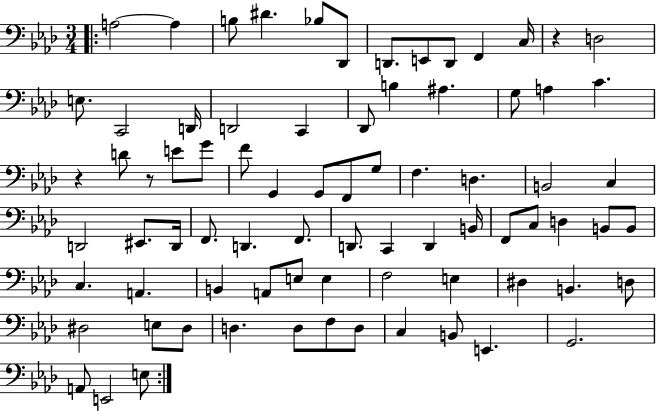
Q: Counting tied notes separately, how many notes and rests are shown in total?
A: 78